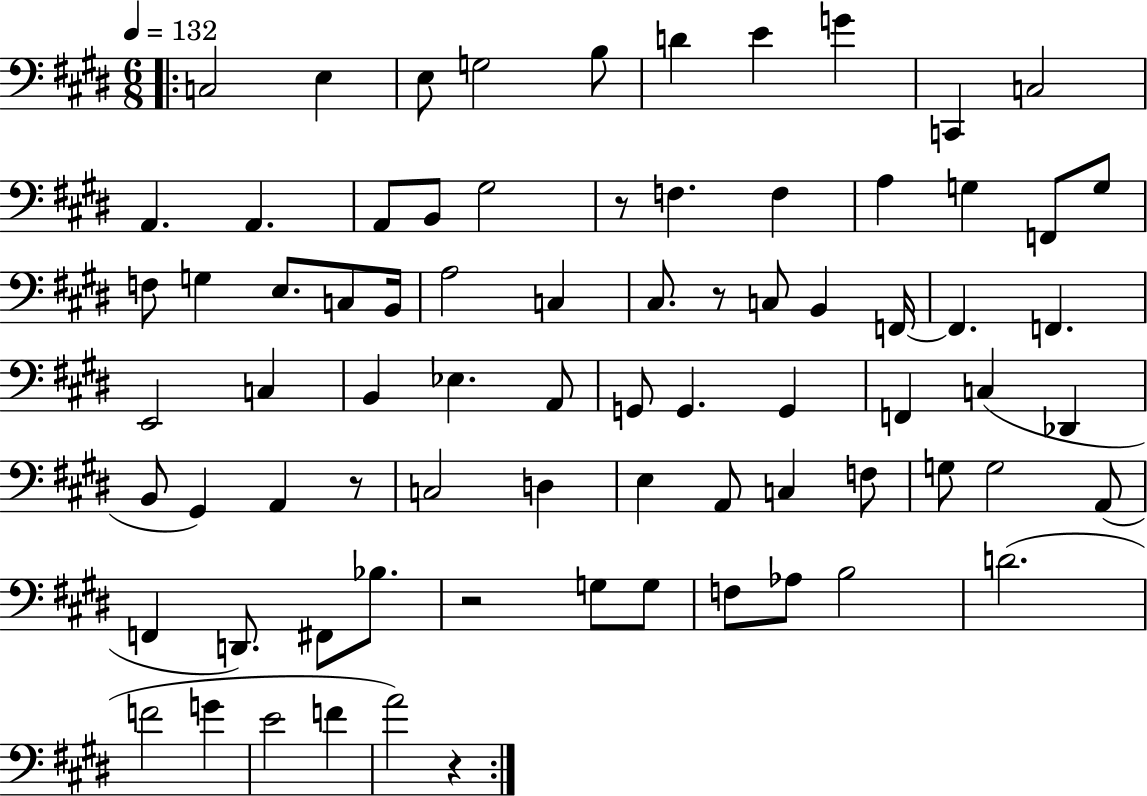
C3/h E3/q E3/e G3/h B3/e D4/q E4/q G4/q C2/q C3/h A2/q. A2/q. A2/e B2/e G#3/h R/e F3/q. F3/q A3/q G3/q F2/e G3/e F3/e G3/q E3/e. C3/e B2/s A3/h C3/q C#3/e. R/e C3/e B2/q F2/s F2/q. F2/q. E2/h C3/q B2/q Eb3/q. A2/e G2/e G2/q. G2/q F2/q C3/q Db2/q B2/e G#2/q A2/q R/e C3/h D3/q E3/q A2/e C3/q F3/e G3/e G3/h A2/e F2/q D2/e. F#2/e Bb3/e. R/h G3/e G3/e F3/e Ab3/e B3/h D4/h. F4/h G4/q E4/h F4/q A4/h R/q